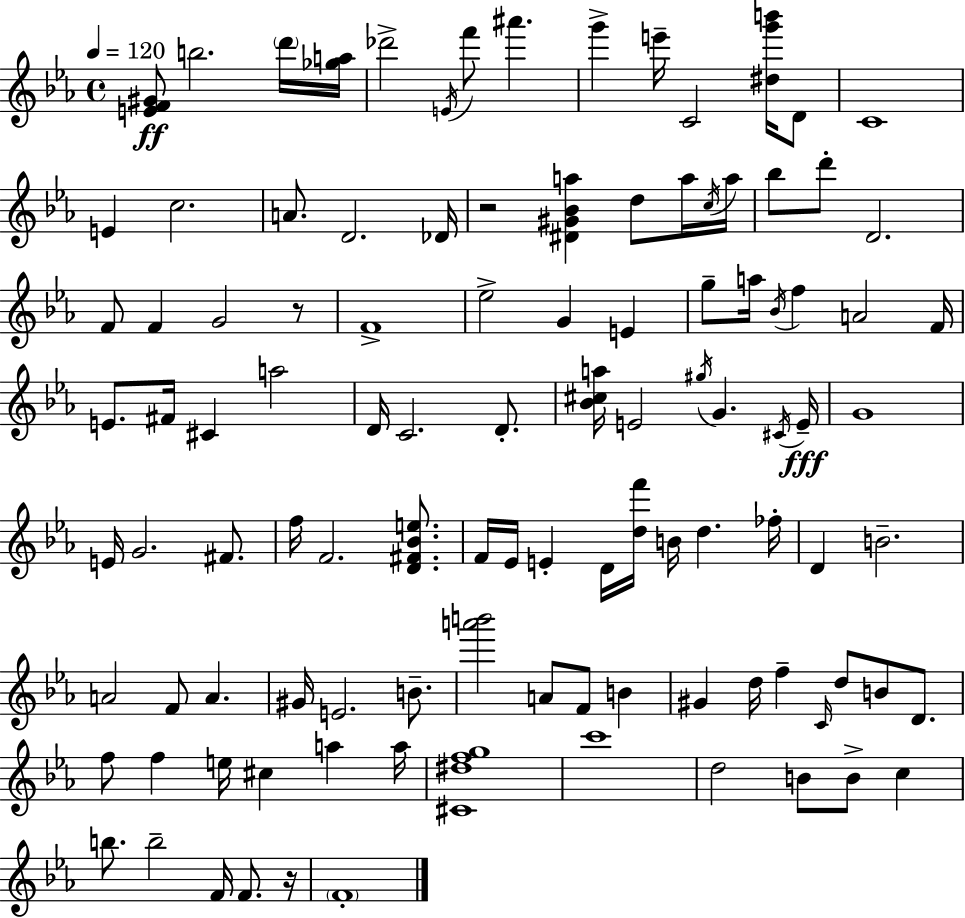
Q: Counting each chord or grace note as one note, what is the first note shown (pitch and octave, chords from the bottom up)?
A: [E4,F4,G#4]